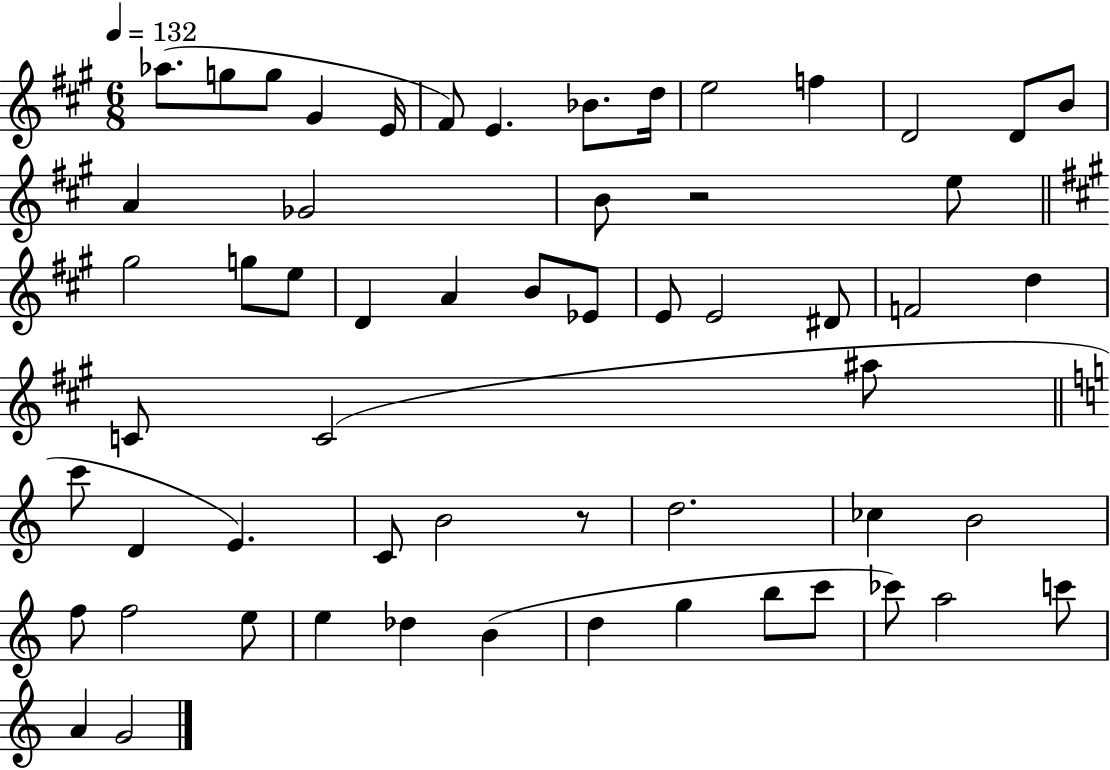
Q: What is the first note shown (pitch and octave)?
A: Ab5